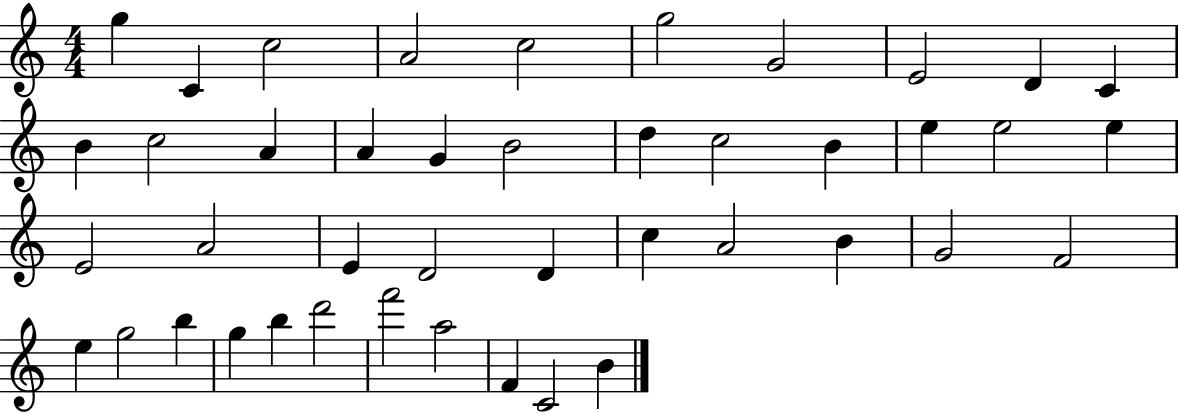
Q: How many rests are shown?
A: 0